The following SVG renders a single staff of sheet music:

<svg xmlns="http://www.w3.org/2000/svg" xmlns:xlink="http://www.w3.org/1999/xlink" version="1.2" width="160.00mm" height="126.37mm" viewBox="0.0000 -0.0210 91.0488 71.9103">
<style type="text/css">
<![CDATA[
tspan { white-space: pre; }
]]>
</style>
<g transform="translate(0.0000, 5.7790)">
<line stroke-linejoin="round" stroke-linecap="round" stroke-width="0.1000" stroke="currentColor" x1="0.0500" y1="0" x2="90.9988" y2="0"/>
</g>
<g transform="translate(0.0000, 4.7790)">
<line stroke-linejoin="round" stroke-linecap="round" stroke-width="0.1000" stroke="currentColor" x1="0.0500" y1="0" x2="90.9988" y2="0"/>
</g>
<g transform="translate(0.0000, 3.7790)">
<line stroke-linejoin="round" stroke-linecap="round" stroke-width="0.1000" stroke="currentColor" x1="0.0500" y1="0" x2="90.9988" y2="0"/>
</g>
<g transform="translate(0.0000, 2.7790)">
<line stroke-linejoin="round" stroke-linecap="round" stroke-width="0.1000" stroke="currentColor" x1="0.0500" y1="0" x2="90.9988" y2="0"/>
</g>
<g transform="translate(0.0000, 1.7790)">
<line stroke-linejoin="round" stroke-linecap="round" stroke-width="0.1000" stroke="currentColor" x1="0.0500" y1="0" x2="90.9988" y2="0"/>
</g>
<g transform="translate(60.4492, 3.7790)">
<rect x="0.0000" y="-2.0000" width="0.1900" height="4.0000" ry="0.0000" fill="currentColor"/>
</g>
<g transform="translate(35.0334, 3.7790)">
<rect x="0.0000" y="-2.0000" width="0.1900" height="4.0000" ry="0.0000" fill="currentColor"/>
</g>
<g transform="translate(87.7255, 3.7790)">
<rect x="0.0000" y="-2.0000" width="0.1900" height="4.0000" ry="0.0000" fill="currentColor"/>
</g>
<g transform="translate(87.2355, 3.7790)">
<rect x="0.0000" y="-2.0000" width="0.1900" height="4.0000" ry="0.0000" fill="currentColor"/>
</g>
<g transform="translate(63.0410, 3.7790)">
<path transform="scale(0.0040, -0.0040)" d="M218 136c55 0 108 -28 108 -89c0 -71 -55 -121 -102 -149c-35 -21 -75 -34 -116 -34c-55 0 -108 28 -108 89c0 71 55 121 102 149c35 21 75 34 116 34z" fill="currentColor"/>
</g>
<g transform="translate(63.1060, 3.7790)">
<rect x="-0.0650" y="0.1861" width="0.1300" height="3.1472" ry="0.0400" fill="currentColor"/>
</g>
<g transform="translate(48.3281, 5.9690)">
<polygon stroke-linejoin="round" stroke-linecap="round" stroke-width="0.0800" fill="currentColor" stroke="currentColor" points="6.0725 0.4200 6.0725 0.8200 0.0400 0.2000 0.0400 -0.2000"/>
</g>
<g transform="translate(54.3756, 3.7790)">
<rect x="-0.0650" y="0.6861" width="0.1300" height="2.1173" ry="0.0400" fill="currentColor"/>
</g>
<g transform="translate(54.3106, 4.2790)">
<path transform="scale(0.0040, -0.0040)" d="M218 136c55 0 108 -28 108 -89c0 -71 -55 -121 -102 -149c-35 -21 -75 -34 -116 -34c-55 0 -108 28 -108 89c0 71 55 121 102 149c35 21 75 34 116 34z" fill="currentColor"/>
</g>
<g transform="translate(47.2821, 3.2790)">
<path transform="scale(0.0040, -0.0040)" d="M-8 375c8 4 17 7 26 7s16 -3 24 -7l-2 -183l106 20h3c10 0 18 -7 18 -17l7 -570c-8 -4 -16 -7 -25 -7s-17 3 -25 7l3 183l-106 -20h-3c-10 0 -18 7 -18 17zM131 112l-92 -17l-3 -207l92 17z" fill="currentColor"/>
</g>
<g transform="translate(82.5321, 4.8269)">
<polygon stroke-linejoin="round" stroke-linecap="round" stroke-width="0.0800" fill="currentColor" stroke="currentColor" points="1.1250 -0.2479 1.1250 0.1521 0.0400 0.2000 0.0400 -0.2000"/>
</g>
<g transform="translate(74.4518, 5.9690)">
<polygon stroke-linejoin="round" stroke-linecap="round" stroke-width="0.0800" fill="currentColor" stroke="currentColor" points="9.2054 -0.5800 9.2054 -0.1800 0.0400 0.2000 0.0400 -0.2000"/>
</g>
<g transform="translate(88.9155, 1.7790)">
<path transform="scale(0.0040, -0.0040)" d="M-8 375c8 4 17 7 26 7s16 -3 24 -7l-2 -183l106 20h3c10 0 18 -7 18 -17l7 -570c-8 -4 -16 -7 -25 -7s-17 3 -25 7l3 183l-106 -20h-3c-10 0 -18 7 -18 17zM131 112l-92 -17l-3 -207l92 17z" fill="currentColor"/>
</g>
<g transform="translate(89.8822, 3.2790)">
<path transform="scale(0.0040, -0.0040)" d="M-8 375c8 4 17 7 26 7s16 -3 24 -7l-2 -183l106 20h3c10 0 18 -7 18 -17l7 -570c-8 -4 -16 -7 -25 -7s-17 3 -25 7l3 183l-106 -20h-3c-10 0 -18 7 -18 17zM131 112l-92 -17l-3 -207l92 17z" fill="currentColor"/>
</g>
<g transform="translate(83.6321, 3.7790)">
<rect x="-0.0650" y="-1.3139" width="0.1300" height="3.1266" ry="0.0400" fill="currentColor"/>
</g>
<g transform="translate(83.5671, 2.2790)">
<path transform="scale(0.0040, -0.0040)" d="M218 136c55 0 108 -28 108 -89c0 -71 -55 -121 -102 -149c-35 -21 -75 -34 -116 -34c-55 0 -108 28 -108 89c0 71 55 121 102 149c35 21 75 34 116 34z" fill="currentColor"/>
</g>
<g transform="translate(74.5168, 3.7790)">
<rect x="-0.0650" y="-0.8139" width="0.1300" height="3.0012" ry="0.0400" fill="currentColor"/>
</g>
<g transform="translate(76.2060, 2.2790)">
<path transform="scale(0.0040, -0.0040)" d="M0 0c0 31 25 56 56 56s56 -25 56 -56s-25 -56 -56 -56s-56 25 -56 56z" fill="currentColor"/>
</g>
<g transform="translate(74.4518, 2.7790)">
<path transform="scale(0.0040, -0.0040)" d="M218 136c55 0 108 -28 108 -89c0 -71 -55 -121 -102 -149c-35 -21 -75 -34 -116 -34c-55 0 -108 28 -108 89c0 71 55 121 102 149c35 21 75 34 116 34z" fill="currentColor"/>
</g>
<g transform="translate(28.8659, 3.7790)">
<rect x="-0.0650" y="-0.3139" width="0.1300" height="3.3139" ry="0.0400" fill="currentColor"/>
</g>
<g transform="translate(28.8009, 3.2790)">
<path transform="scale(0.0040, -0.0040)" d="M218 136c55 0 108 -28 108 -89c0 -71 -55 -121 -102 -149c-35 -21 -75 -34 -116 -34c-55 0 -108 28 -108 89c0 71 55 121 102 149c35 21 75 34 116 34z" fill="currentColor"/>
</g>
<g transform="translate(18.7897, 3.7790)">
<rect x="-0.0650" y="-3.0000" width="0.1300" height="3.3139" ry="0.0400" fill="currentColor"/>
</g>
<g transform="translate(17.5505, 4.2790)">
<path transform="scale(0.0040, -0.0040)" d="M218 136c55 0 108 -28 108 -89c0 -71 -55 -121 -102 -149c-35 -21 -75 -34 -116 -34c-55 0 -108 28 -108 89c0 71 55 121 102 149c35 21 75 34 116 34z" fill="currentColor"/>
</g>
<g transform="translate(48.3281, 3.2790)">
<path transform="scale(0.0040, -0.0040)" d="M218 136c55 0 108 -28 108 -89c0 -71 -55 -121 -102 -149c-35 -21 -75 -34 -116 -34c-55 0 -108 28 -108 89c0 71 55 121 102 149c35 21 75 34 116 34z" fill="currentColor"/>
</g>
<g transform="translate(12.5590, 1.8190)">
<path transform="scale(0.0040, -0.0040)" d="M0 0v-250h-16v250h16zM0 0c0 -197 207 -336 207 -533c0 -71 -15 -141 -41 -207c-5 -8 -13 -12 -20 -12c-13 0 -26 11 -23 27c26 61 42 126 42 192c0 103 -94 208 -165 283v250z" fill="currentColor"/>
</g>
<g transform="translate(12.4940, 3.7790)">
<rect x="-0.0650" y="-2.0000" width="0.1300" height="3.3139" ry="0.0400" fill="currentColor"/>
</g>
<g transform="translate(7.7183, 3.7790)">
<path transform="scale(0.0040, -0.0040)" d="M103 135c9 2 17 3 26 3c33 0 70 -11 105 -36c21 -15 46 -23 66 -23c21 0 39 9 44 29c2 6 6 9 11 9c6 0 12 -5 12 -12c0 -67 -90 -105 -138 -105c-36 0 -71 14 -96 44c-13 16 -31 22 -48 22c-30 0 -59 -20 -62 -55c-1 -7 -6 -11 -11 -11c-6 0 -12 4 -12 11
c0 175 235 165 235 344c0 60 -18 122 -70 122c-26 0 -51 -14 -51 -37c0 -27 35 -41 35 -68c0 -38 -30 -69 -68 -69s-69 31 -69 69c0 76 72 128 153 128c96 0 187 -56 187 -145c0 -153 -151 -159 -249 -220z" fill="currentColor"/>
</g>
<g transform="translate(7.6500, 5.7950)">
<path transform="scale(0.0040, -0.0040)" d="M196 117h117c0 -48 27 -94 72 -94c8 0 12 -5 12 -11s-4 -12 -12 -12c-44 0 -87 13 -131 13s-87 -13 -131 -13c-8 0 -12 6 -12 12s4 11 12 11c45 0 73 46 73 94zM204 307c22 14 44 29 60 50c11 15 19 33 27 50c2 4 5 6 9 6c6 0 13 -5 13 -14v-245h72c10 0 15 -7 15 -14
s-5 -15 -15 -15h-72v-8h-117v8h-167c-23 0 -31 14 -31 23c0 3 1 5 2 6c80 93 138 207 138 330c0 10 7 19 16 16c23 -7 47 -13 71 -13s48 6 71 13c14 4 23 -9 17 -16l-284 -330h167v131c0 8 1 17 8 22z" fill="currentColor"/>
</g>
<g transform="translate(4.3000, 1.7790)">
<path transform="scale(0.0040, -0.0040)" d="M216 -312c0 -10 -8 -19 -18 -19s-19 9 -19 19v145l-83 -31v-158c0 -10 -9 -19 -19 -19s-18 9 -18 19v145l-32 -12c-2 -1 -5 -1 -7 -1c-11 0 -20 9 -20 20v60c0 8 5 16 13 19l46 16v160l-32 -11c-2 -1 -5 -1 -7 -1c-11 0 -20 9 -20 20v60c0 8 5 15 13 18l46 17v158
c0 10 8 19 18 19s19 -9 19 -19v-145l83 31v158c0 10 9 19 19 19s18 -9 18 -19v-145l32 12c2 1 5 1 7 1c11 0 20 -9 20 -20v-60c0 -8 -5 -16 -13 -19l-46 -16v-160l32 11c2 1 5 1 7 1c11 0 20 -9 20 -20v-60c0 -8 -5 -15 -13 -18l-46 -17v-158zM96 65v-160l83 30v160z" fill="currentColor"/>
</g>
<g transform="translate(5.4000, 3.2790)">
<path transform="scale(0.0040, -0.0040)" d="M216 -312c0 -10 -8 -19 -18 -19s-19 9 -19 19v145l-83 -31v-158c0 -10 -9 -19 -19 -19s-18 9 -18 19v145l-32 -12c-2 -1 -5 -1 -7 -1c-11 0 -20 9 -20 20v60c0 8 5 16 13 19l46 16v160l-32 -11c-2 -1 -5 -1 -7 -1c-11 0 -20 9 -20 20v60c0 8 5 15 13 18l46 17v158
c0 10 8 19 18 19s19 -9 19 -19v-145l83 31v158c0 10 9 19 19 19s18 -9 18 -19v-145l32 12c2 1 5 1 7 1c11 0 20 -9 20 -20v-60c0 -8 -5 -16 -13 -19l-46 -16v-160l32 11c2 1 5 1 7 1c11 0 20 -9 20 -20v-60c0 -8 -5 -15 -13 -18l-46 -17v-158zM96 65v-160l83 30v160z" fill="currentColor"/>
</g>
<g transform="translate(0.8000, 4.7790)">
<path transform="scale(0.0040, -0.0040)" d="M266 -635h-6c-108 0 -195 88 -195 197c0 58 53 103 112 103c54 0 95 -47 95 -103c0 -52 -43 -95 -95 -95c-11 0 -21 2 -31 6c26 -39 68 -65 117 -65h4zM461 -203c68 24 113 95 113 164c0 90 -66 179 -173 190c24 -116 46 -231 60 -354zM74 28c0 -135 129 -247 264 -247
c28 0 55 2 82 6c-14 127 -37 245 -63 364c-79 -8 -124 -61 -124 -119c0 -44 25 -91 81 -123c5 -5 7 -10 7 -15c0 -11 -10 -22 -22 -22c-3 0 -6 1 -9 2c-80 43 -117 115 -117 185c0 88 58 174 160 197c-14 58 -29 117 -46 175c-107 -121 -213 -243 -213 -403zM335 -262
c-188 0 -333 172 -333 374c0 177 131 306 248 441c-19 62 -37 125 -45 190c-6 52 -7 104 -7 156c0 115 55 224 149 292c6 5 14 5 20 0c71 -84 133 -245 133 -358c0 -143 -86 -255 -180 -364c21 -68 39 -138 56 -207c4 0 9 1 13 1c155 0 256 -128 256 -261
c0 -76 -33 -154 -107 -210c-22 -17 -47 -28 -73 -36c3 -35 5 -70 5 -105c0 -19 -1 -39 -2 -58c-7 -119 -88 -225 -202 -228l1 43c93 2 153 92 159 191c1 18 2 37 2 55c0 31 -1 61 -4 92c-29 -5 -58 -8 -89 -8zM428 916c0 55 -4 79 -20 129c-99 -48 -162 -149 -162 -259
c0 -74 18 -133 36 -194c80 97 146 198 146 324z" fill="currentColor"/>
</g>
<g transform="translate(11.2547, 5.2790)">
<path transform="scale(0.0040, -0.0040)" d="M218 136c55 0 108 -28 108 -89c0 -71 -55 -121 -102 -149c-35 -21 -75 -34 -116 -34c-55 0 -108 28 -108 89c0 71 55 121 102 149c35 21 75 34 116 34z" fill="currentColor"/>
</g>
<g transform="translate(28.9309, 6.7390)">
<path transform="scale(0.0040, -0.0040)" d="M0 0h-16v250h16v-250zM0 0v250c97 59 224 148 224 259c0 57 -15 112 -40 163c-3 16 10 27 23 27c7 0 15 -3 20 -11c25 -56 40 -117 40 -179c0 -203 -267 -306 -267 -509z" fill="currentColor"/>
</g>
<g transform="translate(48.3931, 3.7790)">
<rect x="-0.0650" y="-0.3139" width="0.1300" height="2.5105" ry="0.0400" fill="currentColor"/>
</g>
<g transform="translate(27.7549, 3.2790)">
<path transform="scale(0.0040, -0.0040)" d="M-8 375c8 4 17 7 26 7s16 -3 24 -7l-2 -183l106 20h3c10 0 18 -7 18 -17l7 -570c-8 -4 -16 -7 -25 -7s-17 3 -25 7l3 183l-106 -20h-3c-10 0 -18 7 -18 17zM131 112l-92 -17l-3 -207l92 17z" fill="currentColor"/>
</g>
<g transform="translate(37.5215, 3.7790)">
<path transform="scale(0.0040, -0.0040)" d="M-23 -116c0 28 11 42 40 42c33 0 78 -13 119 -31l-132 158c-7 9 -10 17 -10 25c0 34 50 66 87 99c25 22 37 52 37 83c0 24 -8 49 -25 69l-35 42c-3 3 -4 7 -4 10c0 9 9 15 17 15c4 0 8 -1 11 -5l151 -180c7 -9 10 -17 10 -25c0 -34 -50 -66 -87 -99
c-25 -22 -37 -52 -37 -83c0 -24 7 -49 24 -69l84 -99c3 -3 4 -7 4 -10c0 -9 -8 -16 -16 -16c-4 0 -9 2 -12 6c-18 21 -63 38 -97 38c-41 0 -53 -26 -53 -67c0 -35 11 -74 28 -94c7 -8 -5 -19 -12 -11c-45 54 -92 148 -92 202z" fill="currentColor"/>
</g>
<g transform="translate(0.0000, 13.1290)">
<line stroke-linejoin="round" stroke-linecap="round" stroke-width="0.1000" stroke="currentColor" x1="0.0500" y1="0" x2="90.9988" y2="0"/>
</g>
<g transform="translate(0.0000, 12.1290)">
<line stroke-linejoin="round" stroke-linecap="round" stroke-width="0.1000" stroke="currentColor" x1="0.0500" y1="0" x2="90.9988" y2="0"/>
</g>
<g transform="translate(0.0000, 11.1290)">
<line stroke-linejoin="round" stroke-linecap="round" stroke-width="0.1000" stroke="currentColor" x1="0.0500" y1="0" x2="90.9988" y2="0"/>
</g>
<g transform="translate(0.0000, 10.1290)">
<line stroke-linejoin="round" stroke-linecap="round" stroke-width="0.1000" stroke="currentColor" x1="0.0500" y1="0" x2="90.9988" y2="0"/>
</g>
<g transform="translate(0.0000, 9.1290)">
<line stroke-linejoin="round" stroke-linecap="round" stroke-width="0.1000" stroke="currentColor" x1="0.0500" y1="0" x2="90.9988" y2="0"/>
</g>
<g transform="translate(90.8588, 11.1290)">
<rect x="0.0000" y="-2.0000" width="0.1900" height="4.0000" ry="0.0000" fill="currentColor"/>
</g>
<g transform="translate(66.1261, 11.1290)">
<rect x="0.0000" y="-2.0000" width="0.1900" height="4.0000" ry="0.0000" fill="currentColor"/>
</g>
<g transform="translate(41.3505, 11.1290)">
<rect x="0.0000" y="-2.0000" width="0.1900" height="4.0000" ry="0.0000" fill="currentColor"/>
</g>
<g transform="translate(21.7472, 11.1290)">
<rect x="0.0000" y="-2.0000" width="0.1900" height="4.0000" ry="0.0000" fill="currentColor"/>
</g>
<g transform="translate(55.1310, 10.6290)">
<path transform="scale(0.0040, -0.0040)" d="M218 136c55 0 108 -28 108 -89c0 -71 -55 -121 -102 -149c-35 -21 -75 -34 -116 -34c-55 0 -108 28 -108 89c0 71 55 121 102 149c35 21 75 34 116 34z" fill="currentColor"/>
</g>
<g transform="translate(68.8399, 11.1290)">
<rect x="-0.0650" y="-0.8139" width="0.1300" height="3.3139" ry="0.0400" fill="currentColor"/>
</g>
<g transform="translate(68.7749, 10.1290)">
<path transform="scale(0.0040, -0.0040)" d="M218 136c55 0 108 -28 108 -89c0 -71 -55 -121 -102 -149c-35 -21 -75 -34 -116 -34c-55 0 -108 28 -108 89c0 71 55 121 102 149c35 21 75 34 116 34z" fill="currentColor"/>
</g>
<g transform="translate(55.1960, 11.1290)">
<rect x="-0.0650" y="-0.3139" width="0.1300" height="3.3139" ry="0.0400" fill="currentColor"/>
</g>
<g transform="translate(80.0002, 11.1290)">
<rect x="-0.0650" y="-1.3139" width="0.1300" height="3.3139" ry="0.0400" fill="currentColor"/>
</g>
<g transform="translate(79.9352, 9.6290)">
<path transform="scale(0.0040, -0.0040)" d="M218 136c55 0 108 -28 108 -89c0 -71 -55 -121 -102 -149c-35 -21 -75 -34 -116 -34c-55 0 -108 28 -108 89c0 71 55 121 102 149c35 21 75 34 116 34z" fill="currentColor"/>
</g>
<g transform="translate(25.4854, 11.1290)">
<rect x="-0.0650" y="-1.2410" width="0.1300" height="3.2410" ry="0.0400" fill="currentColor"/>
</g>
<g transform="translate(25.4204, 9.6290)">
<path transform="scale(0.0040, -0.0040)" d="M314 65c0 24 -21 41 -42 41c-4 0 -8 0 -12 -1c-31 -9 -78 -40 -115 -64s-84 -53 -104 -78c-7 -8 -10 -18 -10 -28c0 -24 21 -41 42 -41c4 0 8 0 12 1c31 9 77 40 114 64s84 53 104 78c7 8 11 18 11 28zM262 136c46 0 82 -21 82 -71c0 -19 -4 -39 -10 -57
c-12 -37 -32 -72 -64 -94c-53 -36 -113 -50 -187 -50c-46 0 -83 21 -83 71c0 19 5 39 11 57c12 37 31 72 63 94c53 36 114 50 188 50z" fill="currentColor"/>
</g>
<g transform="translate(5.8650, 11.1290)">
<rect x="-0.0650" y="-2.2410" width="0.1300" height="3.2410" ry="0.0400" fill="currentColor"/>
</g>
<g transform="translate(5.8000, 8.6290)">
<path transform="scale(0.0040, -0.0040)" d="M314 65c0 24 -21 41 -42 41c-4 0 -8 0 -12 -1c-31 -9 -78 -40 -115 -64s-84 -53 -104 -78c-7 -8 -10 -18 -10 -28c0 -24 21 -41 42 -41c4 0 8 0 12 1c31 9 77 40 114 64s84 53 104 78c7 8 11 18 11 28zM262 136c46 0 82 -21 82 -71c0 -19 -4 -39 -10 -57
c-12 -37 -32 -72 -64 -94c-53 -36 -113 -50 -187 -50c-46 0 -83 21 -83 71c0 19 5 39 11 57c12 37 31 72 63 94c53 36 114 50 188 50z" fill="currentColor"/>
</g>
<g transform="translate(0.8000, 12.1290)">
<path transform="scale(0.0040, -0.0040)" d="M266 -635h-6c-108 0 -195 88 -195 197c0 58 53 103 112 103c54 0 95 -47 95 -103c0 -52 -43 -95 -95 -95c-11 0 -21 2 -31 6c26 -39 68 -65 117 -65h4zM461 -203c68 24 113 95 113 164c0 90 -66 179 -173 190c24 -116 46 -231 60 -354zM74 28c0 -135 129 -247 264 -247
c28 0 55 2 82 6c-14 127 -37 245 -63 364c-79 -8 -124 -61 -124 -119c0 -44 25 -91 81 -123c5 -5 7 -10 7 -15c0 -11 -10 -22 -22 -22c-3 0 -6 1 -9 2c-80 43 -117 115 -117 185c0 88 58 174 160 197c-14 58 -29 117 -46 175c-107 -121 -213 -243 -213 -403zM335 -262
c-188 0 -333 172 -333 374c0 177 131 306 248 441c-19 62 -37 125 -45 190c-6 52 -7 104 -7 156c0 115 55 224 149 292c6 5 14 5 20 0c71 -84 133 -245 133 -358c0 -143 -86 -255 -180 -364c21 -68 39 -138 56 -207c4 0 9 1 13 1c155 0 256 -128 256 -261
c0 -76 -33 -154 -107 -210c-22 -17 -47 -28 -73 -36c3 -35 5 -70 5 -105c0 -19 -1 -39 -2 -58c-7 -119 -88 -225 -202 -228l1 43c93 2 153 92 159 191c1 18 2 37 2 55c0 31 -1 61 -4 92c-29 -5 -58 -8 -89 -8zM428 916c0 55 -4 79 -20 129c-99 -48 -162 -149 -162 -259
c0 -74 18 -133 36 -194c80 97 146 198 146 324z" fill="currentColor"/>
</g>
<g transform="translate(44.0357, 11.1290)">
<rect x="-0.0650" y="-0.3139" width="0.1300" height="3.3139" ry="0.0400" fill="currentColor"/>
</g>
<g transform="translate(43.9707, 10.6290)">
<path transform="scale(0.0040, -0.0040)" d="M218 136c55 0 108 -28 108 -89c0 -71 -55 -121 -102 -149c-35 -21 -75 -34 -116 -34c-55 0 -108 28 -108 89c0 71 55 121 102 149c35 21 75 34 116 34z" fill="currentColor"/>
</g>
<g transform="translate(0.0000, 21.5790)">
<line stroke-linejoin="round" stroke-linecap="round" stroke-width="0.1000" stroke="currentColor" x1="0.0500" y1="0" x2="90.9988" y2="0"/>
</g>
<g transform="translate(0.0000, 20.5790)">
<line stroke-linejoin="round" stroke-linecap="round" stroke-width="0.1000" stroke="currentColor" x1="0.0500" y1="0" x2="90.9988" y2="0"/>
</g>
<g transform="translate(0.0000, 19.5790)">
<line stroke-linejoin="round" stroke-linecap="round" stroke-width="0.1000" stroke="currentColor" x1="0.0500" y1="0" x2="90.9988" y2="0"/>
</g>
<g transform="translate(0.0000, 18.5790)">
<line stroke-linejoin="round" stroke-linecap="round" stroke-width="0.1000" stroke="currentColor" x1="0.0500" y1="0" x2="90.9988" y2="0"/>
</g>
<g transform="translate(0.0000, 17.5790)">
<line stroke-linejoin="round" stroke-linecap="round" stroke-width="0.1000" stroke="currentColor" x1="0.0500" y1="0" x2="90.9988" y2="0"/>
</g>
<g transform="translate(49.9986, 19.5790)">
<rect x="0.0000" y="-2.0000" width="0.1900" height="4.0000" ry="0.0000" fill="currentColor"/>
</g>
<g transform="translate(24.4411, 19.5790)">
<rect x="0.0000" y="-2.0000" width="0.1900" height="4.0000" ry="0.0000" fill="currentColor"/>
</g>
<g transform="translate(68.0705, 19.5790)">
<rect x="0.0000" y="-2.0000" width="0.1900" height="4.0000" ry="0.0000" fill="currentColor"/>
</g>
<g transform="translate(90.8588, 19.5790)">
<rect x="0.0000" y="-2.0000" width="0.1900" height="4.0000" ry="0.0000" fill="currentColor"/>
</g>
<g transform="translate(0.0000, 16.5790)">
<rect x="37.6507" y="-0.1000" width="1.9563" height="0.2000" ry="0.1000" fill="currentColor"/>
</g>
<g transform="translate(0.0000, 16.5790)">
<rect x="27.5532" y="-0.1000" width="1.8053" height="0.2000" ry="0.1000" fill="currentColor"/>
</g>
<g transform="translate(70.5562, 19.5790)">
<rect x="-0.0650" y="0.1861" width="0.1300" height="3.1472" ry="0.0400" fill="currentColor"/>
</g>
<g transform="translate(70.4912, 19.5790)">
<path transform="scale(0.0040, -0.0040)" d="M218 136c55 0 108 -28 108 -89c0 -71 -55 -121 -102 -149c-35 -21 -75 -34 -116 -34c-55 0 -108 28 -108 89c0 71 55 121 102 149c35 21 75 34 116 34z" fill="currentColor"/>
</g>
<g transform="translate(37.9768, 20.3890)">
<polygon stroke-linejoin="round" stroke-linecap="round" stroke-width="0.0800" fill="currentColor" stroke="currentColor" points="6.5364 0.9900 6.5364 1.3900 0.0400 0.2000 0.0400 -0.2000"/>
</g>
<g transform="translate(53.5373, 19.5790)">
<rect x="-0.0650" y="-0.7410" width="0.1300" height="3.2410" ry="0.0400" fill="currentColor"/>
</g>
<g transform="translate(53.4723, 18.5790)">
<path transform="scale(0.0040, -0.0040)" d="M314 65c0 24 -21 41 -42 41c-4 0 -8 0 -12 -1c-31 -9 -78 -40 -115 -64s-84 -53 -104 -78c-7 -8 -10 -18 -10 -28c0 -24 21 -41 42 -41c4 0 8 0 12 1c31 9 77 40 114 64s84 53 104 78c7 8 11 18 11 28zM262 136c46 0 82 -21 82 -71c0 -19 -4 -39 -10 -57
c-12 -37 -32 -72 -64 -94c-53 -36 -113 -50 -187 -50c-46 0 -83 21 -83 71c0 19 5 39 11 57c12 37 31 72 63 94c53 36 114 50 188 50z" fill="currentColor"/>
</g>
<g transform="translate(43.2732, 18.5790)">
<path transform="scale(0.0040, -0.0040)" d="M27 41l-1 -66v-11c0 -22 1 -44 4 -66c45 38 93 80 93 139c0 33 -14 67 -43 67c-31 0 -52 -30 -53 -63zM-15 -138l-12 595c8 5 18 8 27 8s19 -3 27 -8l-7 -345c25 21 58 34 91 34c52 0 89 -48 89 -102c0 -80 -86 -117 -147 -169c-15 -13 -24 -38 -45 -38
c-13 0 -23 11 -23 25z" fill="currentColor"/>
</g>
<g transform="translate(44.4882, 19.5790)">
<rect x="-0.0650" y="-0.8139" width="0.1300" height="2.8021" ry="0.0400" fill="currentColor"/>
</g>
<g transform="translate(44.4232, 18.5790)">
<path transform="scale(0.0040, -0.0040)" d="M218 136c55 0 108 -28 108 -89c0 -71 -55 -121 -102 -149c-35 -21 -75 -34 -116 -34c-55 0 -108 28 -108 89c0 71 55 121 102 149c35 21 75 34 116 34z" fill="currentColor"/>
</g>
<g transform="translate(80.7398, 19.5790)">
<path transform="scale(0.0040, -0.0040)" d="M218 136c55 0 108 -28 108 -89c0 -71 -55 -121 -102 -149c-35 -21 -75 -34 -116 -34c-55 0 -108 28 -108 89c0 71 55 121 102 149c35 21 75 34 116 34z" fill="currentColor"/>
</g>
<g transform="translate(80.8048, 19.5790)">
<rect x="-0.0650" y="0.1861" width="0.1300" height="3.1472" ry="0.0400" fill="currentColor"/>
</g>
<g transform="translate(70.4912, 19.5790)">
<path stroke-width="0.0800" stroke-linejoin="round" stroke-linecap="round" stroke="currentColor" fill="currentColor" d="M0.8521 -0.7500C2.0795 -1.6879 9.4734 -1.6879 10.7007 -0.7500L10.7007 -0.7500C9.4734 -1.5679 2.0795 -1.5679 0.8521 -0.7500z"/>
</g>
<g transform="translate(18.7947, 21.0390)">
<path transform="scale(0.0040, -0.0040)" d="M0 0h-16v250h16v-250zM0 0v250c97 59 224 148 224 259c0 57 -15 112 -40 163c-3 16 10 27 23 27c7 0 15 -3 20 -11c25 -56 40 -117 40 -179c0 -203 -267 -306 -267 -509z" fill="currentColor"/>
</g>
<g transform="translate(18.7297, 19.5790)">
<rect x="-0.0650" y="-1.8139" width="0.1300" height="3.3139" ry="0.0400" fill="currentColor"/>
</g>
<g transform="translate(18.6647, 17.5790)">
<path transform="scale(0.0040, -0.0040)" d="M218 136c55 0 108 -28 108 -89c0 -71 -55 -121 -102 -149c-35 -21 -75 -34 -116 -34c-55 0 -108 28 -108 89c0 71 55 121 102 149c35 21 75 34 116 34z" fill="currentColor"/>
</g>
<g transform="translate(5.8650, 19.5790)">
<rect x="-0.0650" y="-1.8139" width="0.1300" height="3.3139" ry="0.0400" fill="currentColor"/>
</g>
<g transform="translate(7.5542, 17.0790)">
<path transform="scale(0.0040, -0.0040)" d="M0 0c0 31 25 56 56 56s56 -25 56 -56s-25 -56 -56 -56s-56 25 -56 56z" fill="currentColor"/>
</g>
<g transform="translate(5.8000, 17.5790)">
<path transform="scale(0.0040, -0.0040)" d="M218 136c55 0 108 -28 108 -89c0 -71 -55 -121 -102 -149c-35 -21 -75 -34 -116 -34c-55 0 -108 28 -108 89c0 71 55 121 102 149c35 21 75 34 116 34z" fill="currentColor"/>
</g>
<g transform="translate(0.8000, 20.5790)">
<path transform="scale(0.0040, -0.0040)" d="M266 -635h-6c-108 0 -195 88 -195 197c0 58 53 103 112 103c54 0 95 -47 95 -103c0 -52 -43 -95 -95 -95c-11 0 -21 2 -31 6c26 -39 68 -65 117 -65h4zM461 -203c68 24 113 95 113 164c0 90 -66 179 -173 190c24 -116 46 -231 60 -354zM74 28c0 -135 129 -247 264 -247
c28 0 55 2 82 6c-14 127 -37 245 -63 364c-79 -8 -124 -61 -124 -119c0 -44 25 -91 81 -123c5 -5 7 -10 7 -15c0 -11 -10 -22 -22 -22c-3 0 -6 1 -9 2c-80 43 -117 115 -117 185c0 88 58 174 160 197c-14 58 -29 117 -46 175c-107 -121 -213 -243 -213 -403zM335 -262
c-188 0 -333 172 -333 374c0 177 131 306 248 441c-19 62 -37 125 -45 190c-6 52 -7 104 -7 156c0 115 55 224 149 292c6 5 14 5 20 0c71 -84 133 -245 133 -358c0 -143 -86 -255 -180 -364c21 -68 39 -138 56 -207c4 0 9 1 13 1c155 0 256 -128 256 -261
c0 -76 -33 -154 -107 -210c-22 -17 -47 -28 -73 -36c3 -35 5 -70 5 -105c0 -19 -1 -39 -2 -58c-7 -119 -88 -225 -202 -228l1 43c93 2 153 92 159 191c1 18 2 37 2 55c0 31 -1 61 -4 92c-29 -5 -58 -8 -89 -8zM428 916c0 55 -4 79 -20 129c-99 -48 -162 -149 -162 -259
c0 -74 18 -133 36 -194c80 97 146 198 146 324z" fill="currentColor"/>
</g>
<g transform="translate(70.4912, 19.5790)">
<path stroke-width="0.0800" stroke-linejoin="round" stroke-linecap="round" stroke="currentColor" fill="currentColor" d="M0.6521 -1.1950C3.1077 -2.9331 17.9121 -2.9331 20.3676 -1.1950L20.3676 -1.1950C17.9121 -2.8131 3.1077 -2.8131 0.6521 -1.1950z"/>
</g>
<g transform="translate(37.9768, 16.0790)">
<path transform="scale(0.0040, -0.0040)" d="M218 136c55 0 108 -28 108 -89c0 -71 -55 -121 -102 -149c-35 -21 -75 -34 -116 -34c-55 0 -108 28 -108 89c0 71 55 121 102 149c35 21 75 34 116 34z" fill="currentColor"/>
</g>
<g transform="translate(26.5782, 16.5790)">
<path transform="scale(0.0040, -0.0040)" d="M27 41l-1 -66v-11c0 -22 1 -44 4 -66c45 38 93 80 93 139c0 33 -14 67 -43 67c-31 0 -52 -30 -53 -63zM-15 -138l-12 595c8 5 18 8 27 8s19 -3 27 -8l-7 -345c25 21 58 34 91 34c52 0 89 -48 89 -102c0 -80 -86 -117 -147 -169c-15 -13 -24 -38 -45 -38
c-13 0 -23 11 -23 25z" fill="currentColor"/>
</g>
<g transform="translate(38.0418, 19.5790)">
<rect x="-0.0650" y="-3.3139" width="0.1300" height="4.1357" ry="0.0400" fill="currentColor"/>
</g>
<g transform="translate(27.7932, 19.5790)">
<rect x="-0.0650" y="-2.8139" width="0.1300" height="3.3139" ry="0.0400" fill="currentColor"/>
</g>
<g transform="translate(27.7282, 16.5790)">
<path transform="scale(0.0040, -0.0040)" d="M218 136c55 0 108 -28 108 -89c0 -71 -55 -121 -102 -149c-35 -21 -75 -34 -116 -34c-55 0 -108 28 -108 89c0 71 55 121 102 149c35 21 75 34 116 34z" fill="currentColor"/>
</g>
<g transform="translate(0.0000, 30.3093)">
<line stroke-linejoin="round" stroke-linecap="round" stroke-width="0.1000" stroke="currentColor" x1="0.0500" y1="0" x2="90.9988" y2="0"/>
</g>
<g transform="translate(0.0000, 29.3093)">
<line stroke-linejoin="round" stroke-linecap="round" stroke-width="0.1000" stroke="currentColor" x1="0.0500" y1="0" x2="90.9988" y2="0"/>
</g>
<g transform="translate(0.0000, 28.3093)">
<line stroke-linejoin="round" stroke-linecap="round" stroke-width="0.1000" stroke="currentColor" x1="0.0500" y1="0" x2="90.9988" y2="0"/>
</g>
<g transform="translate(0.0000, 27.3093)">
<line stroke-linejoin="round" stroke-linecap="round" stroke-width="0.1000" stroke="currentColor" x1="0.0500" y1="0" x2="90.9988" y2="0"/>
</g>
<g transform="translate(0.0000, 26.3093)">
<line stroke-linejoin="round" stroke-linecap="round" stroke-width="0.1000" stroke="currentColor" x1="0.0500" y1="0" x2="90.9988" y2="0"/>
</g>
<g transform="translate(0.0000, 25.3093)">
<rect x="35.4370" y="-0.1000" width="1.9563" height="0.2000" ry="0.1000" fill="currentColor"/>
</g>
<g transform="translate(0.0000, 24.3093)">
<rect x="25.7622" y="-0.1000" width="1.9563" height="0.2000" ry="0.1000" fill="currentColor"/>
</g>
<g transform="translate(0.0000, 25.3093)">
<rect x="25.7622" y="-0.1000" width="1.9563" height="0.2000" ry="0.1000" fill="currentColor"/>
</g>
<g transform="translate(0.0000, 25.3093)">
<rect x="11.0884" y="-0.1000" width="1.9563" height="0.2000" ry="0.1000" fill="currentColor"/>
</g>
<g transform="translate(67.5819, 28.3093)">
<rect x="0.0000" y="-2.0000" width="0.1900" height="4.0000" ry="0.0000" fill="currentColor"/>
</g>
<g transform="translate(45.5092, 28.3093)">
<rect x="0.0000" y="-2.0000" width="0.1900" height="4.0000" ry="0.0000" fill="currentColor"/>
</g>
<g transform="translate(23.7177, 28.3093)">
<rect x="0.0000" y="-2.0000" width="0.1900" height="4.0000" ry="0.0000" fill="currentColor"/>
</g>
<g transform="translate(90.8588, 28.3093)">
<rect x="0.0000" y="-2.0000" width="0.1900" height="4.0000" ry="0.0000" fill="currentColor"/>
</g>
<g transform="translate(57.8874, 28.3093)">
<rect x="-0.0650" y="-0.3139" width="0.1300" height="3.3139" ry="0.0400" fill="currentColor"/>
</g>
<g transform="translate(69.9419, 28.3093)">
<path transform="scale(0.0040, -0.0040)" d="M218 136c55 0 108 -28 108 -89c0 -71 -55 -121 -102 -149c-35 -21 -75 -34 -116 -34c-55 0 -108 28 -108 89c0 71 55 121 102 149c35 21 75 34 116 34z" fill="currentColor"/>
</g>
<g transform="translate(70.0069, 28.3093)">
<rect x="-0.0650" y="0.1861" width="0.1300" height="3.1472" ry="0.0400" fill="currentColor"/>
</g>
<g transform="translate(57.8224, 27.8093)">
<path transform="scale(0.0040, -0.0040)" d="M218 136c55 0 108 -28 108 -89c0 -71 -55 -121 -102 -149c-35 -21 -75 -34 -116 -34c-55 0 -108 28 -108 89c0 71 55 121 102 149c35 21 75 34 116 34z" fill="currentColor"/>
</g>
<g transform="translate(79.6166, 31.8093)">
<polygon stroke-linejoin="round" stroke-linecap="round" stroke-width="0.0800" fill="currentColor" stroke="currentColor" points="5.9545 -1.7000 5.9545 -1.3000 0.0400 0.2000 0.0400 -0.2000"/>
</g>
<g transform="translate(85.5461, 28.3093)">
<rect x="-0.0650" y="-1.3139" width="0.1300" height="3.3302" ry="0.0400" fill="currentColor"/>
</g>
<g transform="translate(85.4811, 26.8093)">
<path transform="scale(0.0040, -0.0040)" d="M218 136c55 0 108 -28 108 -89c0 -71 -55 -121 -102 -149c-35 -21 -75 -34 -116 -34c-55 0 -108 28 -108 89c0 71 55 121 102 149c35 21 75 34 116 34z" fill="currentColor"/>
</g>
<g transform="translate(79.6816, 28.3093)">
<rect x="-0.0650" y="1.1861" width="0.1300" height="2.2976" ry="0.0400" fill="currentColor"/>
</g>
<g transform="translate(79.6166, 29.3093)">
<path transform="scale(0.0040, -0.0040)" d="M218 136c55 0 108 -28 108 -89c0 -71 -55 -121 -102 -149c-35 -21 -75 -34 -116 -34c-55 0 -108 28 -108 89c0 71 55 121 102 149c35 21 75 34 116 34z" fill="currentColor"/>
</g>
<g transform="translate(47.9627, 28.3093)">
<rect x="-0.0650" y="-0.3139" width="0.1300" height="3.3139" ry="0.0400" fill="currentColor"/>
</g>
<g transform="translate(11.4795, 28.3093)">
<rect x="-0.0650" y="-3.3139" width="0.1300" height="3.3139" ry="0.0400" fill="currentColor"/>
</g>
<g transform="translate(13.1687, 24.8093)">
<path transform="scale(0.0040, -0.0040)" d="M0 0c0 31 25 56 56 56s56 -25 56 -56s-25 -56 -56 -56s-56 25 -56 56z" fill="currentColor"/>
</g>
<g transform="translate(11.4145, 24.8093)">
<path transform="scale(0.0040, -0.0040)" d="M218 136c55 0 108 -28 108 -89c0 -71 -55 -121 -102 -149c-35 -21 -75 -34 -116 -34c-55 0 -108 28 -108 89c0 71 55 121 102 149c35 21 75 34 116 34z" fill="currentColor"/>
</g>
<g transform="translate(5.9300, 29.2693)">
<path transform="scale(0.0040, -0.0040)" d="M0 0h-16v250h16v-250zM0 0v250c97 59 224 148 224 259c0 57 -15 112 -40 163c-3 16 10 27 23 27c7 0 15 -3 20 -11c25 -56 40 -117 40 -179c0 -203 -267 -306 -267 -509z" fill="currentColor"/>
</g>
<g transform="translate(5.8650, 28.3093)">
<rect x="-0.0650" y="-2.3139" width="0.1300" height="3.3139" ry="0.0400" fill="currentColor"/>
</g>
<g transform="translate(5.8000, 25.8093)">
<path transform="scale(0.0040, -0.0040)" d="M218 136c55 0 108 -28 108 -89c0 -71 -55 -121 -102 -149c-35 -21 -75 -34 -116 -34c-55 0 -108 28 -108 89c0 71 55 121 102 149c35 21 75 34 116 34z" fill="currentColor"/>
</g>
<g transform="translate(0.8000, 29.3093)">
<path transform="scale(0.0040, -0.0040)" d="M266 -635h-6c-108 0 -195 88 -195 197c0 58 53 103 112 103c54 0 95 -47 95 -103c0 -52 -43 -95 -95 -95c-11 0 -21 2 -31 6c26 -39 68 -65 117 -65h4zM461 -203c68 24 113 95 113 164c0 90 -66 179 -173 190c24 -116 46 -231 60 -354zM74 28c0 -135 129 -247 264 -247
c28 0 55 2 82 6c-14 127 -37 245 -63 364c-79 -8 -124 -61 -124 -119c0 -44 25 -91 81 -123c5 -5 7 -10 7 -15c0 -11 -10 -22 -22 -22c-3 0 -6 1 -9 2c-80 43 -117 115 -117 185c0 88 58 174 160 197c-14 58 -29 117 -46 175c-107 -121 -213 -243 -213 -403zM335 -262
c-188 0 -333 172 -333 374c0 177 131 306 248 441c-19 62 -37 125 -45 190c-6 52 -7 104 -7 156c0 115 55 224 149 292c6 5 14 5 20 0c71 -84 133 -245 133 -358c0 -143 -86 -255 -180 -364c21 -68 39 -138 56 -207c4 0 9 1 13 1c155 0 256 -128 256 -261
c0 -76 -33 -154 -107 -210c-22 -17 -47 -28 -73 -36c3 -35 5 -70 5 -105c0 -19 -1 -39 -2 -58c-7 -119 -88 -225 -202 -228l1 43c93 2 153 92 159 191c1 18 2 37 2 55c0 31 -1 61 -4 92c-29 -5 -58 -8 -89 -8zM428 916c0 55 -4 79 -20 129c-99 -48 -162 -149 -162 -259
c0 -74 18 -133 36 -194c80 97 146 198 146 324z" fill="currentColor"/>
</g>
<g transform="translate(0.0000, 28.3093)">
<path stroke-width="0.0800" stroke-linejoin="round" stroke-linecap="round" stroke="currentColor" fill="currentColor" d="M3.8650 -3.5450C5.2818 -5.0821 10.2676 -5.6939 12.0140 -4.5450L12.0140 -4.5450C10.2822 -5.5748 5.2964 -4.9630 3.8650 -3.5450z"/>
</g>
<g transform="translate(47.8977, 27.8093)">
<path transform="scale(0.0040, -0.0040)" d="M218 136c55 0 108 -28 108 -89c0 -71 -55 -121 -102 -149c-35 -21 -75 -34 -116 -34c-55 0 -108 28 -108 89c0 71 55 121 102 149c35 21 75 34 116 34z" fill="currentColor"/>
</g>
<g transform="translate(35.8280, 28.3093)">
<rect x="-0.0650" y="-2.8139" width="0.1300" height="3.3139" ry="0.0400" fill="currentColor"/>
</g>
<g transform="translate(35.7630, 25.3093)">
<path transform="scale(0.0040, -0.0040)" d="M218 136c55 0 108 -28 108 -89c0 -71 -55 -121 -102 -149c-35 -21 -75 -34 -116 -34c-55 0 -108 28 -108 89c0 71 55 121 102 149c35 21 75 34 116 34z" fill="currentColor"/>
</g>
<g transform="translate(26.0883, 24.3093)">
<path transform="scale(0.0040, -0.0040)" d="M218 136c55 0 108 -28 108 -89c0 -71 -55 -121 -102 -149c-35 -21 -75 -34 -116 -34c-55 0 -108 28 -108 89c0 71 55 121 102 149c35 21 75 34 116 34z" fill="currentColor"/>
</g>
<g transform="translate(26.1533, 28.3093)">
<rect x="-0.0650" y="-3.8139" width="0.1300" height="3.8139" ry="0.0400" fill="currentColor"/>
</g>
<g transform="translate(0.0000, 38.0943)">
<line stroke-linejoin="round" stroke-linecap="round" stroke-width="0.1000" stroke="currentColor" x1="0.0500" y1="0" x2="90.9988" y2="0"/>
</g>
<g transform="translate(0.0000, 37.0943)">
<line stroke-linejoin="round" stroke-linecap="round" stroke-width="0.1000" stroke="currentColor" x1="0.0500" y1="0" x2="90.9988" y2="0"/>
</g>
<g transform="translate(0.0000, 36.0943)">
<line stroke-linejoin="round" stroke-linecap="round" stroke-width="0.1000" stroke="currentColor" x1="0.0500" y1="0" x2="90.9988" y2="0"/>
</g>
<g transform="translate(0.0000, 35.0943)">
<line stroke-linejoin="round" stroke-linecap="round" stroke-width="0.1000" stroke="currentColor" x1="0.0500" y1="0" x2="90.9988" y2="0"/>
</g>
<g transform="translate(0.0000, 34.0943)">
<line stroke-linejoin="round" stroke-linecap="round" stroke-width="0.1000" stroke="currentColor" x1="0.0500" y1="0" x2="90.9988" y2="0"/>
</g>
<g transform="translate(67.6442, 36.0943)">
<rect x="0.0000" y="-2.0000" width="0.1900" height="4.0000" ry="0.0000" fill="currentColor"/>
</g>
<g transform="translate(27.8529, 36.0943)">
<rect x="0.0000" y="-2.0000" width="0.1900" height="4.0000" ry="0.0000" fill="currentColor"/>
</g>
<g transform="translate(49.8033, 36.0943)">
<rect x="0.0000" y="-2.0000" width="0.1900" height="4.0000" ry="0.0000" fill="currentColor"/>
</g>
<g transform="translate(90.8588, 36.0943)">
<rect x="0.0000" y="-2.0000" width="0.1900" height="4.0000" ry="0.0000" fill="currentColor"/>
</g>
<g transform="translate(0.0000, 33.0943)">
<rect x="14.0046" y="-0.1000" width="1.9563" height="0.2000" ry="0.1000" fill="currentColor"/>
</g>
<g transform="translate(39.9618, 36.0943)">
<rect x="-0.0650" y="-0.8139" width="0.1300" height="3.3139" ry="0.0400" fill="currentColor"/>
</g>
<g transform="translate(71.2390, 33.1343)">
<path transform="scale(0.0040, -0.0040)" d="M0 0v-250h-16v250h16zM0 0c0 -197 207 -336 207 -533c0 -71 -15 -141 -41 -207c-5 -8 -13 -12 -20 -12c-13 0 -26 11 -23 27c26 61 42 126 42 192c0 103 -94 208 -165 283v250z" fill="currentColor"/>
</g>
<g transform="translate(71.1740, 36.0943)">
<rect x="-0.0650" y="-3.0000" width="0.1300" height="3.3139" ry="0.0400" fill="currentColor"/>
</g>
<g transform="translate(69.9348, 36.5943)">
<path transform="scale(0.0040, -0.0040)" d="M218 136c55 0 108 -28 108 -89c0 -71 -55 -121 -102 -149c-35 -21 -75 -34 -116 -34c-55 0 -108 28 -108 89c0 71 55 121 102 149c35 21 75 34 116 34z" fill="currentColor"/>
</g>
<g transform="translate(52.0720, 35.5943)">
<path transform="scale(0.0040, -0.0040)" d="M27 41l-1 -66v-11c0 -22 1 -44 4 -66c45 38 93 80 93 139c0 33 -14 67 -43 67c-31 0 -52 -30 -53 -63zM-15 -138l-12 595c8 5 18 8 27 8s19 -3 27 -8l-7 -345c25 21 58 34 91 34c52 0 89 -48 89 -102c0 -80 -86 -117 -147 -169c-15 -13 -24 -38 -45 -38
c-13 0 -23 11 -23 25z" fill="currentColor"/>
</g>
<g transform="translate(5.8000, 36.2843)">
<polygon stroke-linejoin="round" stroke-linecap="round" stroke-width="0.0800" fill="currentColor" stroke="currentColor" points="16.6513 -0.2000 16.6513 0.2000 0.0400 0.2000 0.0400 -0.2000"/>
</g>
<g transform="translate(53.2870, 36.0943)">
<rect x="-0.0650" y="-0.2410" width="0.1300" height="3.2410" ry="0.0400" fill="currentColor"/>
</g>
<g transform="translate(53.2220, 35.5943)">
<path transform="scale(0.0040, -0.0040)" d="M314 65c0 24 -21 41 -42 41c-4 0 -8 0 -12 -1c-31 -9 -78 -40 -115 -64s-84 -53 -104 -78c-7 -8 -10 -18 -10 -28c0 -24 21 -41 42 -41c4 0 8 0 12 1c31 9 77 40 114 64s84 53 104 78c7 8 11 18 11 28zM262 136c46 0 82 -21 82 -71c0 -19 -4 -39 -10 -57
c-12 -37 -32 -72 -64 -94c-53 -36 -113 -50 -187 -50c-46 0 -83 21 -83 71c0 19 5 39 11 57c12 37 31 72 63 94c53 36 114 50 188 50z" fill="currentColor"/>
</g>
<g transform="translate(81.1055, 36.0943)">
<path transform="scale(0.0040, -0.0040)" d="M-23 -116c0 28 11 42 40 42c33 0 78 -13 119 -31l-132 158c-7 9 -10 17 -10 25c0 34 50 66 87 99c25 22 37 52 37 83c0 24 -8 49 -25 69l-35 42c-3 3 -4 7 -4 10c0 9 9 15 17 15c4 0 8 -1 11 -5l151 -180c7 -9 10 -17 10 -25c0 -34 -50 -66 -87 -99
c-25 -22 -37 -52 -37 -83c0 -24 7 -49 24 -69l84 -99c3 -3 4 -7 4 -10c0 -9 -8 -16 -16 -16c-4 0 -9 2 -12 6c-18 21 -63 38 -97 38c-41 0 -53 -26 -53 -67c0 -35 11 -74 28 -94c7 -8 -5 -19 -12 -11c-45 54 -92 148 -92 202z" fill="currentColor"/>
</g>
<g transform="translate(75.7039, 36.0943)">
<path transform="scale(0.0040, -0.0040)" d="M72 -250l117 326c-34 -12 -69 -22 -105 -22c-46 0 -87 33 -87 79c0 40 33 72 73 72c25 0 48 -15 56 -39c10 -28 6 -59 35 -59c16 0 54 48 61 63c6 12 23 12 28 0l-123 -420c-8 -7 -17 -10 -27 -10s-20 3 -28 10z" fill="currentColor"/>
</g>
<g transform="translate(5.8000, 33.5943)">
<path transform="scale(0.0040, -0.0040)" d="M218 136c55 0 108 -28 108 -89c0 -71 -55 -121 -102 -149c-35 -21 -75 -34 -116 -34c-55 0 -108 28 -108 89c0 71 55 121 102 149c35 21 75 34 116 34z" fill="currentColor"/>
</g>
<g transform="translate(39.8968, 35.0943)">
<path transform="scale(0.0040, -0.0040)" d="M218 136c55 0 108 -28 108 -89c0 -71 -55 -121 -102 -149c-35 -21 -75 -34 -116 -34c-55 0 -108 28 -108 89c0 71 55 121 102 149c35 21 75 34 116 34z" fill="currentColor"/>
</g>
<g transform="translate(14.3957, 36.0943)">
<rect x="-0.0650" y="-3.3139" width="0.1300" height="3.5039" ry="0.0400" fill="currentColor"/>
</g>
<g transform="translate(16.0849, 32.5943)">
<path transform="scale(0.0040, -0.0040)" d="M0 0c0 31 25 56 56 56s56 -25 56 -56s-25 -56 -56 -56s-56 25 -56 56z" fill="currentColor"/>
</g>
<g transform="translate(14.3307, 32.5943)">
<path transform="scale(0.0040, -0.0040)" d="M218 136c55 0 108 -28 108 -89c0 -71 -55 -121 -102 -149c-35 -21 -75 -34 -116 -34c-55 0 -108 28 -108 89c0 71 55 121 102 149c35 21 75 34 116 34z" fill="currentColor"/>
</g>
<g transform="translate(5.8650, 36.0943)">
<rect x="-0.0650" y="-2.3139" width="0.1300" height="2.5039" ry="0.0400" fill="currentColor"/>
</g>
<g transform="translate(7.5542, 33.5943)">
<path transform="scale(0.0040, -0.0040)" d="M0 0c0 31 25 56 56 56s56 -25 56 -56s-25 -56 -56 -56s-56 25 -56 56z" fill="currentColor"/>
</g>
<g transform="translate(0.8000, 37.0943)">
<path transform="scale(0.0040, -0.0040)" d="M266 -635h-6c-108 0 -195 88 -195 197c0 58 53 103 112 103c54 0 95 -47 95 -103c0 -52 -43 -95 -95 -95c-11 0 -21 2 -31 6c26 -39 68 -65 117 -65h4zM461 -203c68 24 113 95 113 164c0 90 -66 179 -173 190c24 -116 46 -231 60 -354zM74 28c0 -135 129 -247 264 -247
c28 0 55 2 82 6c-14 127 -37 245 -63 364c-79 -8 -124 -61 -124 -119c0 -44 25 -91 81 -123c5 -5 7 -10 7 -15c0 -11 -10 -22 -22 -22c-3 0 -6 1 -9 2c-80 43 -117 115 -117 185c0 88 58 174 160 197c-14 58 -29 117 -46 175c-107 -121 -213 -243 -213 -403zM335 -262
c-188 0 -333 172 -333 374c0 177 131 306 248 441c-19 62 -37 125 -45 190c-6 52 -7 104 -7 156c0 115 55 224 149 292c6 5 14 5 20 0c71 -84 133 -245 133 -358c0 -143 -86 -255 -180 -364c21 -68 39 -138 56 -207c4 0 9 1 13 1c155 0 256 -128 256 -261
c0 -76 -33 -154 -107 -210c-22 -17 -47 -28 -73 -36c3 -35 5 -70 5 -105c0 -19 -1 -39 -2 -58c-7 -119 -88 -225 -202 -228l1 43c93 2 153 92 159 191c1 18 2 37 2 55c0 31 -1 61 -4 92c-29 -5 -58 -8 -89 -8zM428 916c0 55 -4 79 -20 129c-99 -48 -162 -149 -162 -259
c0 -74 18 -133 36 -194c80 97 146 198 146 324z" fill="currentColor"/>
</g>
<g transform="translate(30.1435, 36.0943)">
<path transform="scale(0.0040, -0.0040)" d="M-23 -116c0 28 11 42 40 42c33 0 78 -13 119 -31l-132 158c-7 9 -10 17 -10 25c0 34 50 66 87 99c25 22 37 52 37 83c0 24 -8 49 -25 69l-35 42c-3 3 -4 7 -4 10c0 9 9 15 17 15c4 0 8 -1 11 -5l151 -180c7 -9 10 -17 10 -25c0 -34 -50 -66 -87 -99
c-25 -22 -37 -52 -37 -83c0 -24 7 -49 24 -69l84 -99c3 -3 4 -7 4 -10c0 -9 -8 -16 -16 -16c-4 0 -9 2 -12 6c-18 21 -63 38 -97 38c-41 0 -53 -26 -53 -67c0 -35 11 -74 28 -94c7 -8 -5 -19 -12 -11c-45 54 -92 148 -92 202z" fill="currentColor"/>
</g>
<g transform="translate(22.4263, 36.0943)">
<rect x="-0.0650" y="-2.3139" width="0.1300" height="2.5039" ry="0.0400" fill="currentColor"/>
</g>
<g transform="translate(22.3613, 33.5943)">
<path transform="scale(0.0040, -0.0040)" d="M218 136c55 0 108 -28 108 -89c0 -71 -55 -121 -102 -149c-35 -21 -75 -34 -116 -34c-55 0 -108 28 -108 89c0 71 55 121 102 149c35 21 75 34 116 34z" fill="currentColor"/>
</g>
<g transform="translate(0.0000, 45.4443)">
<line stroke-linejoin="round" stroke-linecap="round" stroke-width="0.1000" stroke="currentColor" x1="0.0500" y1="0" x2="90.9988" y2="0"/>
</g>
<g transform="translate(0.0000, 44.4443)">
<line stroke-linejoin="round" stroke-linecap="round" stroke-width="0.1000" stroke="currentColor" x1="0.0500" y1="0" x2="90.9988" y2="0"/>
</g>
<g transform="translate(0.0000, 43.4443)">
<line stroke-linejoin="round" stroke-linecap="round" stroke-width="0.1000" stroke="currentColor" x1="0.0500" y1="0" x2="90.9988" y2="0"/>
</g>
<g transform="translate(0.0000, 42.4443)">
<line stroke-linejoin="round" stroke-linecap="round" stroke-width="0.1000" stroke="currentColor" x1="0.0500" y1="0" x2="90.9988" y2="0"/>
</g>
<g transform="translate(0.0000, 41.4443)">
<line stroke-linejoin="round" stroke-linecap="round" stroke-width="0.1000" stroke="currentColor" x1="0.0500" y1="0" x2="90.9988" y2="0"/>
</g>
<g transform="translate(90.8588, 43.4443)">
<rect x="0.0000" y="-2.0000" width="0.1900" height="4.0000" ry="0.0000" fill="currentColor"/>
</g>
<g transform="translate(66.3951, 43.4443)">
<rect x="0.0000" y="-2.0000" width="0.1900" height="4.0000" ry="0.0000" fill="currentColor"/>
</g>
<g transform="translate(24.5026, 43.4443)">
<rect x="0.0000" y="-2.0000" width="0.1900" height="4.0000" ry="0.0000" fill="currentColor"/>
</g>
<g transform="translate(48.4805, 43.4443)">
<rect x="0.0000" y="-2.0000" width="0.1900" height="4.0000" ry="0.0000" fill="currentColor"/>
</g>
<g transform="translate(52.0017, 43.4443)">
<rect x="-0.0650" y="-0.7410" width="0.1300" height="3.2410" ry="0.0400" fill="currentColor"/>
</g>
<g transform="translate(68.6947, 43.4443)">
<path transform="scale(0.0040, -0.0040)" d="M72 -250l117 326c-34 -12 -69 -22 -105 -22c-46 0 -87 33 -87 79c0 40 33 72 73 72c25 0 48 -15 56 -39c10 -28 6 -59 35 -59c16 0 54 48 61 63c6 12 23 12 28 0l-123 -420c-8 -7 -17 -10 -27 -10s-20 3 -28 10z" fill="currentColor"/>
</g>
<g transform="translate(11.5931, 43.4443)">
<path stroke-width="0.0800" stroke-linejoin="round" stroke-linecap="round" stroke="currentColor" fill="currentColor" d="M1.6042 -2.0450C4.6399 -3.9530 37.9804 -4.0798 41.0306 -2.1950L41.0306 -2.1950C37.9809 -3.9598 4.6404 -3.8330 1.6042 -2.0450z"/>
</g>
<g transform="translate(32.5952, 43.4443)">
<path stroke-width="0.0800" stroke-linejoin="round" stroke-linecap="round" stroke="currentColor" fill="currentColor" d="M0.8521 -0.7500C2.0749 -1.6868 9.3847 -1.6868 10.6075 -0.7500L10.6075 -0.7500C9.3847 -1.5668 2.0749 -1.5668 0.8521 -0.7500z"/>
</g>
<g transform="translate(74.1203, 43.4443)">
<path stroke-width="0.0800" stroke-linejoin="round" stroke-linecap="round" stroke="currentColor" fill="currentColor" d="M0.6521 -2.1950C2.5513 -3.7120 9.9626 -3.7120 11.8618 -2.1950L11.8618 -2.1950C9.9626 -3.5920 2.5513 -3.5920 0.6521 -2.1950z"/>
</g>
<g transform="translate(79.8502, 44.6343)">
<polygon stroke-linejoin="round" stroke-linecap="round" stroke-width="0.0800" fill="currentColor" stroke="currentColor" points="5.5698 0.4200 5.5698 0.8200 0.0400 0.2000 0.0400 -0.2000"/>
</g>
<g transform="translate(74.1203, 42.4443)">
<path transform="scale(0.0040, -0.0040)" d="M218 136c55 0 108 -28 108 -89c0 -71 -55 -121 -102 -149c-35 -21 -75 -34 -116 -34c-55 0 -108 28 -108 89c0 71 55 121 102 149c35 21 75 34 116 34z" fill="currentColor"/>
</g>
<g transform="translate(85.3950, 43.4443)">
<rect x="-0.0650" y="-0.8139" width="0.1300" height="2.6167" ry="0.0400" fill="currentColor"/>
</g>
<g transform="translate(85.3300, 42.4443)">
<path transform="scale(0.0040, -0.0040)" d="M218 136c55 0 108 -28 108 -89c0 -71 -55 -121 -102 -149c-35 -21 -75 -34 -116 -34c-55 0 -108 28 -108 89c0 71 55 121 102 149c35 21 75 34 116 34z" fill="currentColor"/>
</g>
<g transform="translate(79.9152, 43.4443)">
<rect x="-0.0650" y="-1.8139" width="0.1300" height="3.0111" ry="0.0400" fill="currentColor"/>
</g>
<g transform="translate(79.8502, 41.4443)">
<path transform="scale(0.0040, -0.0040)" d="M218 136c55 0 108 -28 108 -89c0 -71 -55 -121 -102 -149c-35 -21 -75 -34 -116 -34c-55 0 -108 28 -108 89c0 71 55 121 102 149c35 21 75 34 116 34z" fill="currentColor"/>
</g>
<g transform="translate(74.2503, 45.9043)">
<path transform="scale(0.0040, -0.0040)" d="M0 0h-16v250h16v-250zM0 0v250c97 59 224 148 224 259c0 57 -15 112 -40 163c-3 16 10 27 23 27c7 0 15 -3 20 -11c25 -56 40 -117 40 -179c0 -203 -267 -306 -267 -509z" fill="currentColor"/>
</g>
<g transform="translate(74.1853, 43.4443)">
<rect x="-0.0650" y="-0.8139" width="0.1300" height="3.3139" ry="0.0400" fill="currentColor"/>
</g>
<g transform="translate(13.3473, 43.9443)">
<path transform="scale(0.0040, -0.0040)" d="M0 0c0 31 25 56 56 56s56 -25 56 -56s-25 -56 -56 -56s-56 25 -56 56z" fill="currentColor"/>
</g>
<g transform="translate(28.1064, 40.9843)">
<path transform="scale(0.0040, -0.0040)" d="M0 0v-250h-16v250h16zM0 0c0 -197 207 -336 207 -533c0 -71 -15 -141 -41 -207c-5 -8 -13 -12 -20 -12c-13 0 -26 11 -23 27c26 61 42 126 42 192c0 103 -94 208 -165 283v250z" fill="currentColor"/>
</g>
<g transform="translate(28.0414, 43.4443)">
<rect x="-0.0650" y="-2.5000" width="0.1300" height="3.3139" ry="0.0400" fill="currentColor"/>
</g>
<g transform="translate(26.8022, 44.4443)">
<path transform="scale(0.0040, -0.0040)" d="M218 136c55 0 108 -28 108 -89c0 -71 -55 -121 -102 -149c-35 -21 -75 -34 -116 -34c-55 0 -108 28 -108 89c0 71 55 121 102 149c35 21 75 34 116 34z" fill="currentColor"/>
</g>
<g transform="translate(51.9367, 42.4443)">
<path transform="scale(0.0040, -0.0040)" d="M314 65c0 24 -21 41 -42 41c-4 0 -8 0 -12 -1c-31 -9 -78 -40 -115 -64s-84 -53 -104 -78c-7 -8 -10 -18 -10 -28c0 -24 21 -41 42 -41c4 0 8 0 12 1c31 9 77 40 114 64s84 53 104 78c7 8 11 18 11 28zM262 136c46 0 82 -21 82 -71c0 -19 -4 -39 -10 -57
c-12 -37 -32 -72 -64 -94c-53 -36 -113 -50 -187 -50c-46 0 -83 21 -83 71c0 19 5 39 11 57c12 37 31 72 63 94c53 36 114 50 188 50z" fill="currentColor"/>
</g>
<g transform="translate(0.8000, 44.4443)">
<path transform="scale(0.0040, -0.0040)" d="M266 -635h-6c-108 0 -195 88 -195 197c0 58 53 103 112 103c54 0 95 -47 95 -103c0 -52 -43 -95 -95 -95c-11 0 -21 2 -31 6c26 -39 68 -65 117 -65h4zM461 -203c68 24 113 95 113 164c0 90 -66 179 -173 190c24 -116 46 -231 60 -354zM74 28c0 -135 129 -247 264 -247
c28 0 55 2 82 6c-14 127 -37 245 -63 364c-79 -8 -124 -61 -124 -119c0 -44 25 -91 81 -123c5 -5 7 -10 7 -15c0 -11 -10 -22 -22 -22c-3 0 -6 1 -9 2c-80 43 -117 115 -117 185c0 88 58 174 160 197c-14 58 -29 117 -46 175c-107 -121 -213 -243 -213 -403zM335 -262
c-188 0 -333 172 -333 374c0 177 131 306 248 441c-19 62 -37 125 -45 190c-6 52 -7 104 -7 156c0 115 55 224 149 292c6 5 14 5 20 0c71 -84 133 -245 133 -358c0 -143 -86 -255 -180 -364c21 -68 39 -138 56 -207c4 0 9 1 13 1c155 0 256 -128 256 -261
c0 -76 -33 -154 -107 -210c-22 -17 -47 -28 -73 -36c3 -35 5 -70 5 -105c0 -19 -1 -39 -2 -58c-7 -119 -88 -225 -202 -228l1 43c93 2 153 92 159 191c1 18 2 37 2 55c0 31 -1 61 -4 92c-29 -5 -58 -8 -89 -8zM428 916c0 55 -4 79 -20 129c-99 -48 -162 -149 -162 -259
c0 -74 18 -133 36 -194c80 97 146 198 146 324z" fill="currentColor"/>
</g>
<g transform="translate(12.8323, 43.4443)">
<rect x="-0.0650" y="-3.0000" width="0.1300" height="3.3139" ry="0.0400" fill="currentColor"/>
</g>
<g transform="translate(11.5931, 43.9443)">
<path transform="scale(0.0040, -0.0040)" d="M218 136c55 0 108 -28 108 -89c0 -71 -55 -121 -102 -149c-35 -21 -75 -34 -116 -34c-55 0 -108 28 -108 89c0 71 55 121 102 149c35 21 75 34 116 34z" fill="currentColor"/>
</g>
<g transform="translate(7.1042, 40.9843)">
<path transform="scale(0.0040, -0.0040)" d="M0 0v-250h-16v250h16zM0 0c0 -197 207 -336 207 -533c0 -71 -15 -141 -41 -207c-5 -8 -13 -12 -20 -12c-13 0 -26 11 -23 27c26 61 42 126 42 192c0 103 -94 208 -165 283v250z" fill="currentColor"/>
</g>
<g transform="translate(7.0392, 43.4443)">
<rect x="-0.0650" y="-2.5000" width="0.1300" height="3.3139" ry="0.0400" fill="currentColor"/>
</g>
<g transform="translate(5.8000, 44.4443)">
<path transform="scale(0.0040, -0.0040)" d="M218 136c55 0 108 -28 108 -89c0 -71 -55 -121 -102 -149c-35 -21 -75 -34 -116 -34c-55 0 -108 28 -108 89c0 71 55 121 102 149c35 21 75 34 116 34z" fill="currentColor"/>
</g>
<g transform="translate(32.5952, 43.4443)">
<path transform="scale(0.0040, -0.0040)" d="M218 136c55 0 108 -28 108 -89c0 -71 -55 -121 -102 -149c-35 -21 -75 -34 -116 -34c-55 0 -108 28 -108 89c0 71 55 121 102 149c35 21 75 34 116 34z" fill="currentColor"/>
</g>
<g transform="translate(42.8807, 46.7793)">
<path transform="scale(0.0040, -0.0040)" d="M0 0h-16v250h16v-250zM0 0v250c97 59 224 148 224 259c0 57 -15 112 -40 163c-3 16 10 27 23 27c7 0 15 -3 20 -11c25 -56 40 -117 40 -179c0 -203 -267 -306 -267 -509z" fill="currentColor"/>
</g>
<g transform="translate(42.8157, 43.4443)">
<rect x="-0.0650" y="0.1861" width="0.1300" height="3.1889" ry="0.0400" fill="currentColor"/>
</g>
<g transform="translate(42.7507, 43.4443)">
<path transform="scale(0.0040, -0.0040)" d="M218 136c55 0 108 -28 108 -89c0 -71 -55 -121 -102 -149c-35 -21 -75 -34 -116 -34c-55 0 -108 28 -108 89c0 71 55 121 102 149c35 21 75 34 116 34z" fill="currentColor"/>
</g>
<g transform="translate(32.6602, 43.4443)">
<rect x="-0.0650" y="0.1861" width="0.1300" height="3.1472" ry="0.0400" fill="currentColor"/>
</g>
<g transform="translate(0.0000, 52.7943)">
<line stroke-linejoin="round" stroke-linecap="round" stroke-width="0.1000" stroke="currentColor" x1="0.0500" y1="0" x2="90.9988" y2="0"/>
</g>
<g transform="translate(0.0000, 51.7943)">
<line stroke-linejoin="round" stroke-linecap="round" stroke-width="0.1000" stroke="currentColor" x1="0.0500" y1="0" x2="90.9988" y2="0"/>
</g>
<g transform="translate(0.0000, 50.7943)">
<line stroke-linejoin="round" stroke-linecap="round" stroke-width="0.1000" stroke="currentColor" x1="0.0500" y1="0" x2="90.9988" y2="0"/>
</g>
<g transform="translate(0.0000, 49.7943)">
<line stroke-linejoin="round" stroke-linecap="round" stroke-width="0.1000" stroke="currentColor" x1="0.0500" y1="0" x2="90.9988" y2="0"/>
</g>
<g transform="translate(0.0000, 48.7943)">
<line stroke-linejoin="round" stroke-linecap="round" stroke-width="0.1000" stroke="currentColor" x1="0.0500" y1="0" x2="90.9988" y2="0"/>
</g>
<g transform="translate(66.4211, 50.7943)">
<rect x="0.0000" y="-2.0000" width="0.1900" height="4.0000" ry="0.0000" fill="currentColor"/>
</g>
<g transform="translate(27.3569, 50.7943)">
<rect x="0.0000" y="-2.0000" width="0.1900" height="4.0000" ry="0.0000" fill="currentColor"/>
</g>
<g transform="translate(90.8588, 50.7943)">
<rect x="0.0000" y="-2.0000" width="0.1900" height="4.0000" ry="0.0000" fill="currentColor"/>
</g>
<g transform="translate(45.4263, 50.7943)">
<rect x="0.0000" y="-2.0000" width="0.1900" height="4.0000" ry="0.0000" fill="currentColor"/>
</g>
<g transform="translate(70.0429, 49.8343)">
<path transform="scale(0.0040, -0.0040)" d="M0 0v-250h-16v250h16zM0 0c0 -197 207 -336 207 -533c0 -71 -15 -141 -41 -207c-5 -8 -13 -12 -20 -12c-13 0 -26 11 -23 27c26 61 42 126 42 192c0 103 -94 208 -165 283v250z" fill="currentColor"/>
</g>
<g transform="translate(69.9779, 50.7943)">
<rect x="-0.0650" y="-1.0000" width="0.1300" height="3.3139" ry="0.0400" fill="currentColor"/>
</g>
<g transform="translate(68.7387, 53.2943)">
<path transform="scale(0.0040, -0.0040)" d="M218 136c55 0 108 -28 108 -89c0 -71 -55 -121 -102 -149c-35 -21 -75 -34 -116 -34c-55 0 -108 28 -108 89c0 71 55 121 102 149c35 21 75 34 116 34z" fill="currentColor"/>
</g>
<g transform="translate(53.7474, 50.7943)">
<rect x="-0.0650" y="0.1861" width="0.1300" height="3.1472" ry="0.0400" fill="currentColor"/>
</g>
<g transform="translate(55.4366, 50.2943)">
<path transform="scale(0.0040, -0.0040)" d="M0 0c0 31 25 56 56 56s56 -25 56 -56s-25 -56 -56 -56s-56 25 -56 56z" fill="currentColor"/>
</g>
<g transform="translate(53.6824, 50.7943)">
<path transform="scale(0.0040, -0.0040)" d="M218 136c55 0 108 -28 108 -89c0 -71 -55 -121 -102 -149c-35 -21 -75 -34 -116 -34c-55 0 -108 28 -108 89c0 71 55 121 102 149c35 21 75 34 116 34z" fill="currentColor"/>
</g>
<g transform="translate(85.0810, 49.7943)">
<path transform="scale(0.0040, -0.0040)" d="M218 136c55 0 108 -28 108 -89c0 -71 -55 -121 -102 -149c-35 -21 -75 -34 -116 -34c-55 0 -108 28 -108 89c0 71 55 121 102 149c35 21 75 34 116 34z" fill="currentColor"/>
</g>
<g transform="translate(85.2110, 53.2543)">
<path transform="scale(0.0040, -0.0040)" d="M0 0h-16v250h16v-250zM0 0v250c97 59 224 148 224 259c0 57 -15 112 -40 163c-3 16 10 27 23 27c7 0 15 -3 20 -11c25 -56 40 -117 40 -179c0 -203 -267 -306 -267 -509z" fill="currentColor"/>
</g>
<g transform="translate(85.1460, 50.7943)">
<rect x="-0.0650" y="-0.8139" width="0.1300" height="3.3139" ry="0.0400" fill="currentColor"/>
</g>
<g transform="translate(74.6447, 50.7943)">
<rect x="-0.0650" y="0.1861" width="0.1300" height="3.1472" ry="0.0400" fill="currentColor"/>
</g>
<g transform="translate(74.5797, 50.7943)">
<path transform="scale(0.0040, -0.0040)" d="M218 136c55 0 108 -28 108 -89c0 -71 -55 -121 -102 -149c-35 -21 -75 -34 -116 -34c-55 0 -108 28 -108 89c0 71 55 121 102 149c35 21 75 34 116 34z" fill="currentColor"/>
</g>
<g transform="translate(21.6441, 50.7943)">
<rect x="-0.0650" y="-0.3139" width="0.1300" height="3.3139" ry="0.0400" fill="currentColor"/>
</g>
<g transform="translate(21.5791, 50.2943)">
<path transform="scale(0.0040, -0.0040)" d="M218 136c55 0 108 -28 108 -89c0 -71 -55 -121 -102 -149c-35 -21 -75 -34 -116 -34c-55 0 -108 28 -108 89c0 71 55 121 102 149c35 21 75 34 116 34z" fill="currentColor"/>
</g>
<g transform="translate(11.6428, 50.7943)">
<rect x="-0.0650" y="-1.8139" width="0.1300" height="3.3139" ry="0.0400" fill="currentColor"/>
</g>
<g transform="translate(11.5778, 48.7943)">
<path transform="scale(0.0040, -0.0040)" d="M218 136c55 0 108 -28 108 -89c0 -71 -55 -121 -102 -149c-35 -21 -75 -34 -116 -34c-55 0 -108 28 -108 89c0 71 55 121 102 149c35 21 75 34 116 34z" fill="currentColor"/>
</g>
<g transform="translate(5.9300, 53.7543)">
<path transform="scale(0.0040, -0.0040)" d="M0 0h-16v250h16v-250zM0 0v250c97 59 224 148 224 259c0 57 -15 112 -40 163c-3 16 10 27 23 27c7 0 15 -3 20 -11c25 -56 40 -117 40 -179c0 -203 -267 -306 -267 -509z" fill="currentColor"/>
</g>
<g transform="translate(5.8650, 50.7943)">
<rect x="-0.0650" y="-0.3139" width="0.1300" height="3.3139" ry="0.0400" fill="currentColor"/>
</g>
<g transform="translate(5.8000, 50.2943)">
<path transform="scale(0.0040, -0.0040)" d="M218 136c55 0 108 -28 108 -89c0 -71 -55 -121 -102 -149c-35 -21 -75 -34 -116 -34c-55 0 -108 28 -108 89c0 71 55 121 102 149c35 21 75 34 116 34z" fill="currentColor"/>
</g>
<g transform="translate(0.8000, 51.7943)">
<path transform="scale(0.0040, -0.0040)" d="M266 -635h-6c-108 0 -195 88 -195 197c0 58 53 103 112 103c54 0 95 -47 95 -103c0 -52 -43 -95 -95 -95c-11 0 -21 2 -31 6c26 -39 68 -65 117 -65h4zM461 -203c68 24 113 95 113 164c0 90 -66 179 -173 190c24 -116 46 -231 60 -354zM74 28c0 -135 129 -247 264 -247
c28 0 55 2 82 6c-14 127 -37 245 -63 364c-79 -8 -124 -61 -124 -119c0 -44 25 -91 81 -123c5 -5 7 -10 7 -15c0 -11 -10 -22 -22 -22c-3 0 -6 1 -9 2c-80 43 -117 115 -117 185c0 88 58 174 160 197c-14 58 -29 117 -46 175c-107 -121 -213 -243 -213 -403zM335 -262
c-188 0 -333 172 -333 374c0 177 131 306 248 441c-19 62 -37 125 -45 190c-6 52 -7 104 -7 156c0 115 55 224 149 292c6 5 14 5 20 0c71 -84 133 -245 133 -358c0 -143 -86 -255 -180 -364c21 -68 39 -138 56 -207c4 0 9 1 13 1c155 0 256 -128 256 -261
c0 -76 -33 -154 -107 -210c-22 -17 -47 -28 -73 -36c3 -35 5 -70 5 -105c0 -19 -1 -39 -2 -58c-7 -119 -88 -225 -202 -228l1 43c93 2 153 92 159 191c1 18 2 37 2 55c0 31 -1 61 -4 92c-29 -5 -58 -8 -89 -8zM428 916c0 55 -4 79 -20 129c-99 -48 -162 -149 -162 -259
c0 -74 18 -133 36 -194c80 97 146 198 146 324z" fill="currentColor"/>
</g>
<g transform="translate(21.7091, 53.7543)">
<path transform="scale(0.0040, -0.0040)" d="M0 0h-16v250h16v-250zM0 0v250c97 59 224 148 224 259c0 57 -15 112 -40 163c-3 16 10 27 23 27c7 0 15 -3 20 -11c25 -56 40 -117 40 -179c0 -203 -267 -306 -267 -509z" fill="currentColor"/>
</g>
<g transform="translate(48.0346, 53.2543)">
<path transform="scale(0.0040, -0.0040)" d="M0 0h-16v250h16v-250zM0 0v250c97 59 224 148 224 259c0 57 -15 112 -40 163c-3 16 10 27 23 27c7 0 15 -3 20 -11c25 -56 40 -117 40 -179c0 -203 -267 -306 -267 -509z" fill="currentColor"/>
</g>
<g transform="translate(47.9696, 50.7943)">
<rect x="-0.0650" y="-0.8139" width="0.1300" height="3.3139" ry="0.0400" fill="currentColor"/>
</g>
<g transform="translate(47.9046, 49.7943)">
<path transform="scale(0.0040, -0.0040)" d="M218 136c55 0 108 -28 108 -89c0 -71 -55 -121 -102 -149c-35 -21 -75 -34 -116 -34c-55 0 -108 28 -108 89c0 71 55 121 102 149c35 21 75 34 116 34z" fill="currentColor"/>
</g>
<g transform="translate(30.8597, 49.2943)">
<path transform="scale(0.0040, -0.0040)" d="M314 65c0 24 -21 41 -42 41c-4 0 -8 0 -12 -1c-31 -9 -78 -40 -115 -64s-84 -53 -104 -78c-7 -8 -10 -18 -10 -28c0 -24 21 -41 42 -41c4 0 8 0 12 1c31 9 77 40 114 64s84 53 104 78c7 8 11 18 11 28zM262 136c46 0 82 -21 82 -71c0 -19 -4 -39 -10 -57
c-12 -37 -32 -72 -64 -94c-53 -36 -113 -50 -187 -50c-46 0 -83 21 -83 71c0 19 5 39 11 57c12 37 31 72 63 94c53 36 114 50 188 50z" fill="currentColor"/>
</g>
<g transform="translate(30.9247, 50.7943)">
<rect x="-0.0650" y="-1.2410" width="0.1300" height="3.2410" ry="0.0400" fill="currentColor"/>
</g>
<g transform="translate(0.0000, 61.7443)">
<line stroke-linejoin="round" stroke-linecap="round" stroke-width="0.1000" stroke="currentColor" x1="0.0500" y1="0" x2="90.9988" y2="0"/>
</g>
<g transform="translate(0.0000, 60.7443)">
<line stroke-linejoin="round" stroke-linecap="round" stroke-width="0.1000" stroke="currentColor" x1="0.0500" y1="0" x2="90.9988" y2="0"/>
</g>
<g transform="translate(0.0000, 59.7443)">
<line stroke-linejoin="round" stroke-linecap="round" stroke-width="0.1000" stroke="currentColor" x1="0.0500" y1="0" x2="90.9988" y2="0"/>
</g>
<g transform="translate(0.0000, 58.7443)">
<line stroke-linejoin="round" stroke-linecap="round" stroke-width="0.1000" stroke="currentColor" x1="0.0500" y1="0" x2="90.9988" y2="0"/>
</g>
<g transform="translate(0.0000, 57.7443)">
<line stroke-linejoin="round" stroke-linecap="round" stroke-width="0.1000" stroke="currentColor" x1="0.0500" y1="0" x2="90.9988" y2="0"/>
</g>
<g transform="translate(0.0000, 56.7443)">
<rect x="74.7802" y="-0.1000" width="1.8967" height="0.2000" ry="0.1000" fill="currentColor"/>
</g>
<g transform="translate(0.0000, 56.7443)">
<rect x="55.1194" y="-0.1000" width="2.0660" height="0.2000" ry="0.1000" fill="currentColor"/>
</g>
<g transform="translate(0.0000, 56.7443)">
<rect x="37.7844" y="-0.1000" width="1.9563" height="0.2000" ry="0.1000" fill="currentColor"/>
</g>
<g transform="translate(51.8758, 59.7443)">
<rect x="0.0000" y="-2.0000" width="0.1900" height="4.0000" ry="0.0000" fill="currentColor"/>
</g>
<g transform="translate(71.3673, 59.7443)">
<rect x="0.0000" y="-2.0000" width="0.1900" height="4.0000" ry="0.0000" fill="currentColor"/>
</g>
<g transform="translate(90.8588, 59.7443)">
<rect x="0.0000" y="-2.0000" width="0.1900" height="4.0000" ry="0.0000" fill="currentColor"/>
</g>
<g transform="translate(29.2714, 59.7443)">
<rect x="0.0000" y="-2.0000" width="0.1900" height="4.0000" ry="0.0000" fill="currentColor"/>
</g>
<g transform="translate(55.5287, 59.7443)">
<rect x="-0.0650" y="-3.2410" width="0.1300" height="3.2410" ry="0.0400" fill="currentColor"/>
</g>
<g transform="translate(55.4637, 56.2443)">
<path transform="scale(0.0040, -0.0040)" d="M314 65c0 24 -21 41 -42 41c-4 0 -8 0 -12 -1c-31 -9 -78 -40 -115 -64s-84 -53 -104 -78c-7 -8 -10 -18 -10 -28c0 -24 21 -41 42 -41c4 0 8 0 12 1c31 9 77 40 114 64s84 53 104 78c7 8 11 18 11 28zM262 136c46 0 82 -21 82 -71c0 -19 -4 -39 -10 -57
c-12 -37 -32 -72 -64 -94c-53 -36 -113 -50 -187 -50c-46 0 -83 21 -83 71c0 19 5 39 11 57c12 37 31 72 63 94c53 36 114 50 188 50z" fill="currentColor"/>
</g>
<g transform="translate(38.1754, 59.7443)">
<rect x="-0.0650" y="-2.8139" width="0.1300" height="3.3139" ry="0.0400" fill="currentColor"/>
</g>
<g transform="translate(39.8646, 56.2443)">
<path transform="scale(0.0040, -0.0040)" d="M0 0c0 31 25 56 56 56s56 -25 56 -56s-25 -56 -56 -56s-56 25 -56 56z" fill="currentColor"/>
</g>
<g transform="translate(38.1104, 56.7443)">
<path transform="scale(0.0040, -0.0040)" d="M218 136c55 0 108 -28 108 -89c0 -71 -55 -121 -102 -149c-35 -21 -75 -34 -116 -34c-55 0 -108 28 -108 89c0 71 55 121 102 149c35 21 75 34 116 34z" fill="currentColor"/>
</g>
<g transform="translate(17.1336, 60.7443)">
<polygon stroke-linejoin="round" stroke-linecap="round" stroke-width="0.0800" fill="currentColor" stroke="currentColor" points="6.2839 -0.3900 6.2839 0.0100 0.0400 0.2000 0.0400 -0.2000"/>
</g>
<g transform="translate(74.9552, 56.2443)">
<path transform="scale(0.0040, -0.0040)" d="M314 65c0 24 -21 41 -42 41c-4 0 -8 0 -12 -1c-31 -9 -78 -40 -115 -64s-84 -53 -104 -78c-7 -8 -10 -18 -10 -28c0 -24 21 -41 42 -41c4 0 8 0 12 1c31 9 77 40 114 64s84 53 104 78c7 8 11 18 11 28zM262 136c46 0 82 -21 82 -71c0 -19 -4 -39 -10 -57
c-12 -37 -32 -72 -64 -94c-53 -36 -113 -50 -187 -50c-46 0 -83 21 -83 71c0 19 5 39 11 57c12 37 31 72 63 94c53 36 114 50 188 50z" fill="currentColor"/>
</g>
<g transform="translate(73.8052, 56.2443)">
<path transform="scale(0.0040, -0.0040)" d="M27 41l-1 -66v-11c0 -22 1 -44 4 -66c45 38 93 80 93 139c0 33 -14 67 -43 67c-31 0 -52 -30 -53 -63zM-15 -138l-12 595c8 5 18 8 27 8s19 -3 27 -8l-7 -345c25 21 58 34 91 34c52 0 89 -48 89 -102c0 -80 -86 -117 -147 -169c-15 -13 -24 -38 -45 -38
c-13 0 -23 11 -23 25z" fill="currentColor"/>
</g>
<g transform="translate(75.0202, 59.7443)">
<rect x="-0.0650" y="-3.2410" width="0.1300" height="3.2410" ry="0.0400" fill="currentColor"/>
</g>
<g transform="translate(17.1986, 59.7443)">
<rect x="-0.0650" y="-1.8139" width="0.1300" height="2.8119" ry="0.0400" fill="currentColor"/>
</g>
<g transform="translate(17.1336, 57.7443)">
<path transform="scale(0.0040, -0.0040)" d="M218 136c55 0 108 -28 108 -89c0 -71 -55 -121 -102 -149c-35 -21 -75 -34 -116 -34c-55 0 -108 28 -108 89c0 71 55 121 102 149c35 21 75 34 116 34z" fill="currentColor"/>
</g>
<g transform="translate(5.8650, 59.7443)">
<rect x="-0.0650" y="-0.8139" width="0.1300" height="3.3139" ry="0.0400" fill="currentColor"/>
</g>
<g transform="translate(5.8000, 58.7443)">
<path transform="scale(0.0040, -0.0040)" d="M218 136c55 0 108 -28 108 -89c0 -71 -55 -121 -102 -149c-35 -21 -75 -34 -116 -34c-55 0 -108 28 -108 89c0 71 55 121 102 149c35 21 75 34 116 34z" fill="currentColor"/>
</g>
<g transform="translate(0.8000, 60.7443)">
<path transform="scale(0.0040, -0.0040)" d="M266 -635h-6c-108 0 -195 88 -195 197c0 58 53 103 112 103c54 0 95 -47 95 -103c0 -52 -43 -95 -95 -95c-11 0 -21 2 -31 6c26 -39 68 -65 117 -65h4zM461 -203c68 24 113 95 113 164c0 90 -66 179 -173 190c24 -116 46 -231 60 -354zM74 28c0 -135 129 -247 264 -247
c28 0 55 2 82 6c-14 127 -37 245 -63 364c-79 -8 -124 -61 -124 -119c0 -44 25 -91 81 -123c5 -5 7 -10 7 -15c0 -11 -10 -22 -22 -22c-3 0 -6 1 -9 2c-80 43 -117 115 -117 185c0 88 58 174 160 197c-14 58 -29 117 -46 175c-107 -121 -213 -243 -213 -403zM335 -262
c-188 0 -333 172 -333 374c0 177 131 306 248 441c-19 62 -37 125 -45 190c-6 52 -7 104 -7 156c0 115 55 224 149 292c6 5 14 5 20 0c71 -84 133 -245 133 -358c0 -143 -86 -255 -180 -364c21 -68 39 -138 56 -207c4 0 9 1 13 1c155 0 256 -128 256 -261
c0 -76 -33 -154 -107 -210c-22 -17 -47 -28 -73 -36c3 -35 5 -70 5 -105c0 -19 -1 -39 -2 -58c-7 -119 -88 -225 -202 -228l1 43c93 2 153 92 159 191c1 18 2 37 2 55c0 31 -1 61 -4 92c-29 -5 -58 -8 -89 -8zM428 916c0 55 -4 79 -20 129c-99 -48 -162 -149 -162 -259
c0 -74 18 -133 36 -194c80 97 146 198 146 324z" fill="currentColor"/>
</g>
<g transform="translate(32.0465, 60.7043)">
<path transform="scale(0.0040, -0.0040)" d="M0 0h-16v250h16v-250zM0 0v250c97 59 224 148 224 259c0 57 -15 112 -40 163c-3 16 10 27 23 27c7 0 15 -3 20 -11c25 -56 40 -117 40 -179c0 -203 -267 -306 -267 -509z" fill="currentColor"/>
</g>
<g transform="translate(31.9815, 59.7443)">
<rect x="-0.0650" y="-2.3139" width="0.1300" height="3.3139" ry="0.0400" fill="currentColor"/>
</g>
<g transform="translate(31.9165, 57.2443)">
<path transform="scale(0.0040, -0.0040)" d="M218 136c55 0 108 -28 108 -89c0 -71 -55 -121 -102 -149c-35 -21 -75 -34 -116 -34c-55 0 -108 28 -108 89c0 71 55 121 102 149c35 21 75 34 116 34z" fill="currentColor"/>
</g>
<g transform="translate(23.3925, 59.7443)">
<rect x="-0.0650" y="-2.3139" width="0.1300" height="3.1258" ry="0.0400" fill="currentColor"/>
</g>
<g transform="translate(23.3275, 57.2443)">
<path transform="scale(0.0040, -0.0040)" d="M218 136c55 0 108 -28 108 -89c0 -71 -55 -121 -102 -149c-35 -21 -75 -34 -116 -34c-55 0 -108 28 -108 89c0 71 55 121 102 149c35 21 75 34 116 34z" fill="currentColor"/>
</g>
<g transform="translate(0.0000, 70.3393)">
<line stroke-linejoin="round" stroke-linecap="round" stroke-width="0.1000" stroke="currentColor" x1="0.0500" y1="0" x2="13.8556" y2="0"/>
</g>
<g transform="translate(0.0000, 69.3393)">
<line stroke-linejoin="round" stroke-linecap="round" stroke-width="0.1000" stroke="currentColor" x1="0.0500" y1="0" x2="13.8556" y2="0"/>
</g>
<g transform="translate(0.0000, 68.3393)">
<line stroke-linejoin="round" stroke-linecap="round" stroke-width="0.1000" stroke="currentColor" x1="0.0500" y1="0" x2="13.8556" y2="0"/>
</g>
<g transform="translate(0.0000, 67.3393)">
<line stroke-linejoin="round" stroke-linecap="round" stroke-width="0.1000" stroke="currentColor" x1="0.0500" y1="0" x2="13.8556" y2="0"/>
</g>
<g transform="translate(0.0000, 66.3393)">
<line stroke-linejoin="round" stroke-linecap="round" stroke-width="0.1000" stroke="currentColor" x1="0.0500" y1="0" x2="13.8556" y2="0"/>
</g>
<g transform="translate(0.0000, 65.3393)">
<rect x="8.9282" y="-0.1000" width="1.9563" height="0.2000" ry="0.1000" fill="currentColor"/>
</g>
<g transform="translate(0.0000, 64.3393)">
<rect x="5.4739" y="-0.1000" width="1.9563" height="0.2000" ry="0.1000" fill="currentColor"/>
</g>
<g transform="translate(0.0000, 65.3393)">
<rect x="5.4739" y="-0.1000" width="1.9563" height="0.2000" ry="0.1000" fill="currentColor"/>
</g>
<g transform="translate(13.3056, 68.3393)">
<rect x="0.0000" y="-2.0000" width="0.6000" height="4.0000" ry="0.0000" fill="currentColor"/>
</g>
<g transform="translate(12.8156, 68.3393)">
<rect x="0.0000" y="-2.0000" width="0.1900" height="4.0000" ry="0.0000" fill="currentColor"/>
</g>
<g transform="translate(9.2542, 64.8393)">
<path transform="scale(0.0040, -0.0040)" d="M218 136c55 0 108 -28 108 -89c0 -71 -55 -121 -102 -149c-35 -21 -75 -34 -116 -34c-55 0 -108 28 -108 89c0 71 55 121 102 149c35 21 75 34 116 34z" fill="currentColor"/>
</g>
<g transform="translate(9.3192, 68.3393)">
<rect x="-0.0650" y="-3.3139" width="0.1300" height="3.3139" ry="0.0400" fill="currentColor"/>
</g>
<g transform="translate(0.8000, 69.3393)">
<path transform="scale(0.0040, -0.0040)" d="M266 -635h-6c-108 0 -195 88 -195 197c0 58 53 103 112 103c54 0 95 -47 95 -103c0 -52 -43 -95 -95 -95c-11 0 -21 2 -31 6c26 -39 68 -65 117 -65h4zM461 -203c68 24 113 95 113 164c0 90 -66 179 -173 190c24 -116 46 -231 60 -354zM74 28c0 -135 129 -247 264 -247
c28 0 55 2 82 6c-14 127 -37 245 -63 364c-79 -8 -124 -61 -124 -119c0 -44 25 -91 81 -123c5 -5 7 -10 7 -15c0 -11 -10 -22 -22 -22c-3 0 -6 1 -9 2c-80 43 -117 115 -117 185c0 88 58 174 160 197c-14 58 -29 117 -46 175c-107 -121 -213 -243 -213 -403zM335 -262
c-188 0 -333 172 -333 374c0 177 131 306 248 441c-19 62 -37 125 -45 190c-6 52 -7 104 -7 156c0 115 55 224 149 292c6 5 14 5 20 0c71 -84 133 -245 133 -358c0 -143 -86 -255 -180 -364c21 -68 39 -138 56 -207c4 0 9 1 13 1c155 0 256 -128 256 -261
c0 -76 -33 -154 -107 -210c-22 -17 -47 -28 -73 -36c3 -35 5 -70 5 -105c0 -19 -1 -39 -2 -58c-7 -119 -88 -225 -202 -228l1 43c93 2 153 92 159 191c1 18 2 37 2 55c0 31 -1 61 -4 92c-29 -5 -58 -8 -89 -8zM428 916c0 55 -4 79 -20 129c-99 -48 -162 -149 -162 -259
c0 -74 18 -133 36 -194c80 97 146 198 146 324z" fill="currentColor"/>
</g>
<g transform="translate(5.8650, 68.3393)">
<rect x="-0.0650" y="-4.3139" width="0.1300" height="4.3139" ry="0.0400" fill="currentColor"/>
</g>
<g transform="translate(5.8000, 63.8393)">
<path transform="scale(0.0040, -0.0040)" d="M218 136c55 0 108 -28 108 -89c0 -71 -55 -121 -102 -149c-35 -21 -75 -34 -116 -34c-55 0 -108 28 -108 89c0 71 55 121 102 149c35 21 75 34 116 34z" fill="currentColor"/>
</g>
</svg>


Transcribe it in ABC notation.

X:1
T:
M:2/4
L:1/8
K:D
F A2 =c | z2 =c A | B2 d3/2 e/2 ||
K:Am
g4 | e4 | c2 c2 | d2 e2 |
f3 f | _a2 b _d | d4 | (B2- B2 |
g b3) | c'2 a2 | c2 c2 | B2 G e |
g3/2 b3/2 g | z2 d2 | _c4 | A z z2 |
G (A3 | G B2- B | d4) | z (d f d) |
c f2 c | e4 | d B3 | D B2 d |
d2 f g | g a3 | b4 | _b4 |
d'2 b2 |]